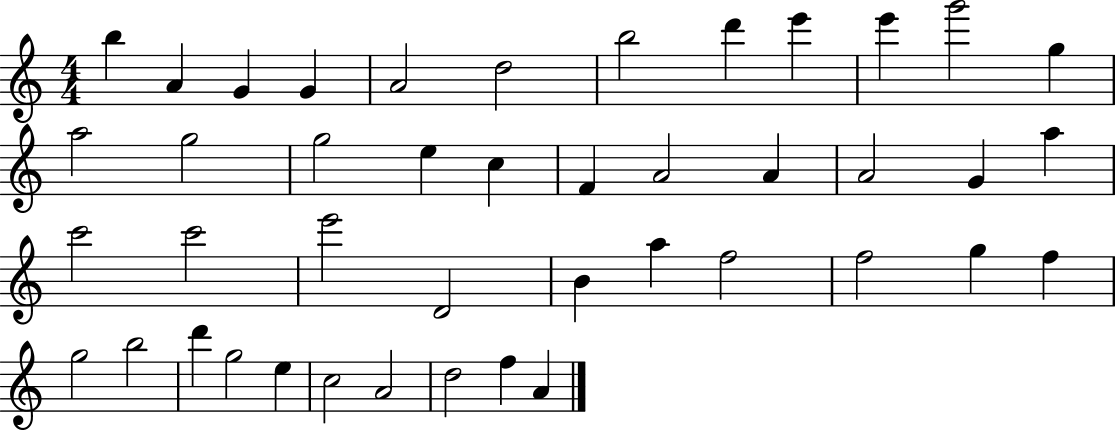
{
  \clef treble
  \numericTimeSignature
  \time 4/4
  \key c \major
  b''4 a'4 g'4 g'4 | a'2 d''2 | b''2 d'''4 e'''4 | e'''4 g'''2 g''4 | \break a''2 g''2 | g''2 e''4 c''4 | f'4 a'2 a'4 | a'2 g'4 a''4 | \break c'''2 c'''2 | e'''2 d'2 | b'4 a''4 f''2 | f''2 g''4 f''4 | \break g''2 b''2 | d'''4 g''2 e''4 | c''2 a'2 | d''2 f''4 a'4 | \break \bar "|."
}